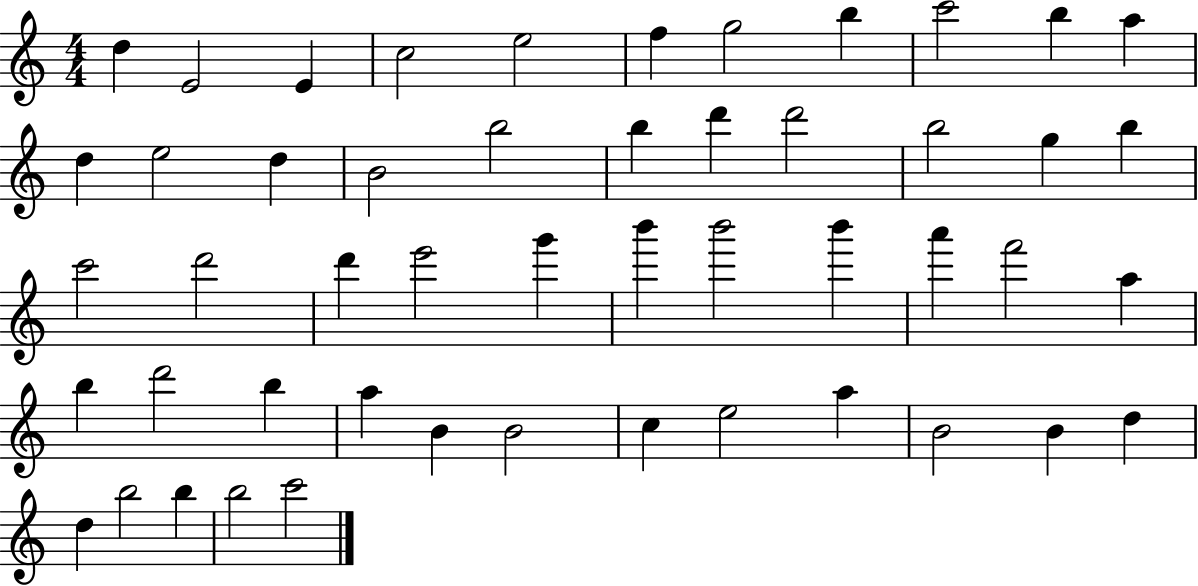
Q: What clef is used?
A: treble